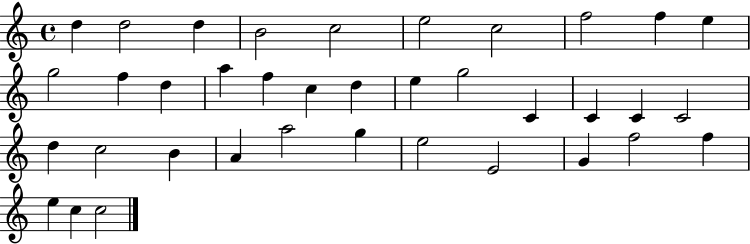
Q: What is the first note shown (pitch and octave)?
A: D5